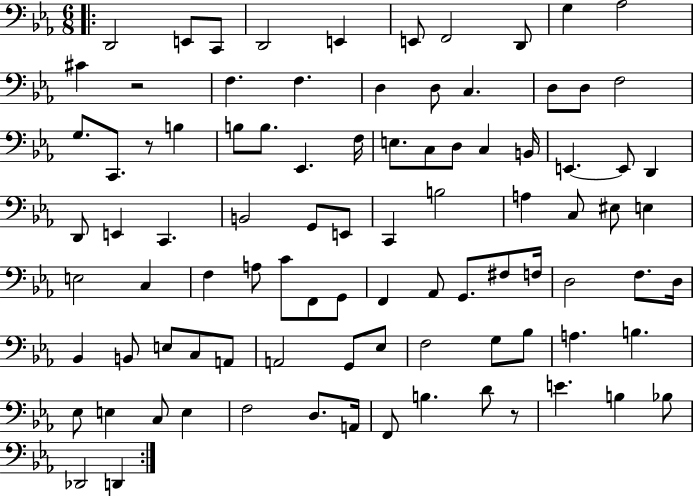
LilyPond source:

{
  \clef bass
  \numericTimeSignature
  \time 6/8
  \key ees \major
  \repeat volta 2 { \bar ".|:" d,2 e,8 c,8 | d,2 e,4 | e,8 f,2 d,8 | g4 aes2 | \break cis'4 r2 | f4. f4. | d4 d8 c4. | d8 d8 f2 | \break g8. c,8. r8 b4 | b8 b8. ees,4. f16 | e8. c8 d8 c4 b,16 | e,4.~ e,8 d,4 | \break d,8 e,4 c,4. | b,2 g,8 e,8 | c,4 b2 | a4 c8 eis8 e4 | \break e2 c4 | f4 a8 c'8 f,8 g,8 | f,4 aes,8 g,8. fis8 f16 | d2 f8. d16 | \break bes,4 b,8 e8 c8 a,8 | a,2 g,8 ees8 | f2 g8 bes8 | a4. b4. | \break ees8 e4 c8 e4 | f2 d8. a,16 | f,8 b4. d'8 r8 | e'4. b4 bes8 | \break des,2 d,4 | }
}